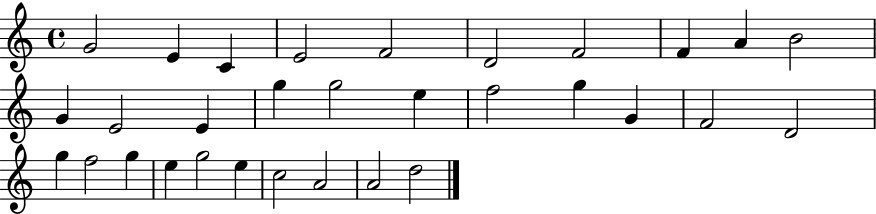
G4/h E4/q C4/q E4/h F4/h D4/h F4/h F4/q A4/q B4/h G4/q E4/h E4/q G5/q G5/h E5/q F5/h G5/q G4/q F4/h D4/h G5/q F5/h G5/q E5/q G5/h E5/q C5/h A4/h A4/h D5/h